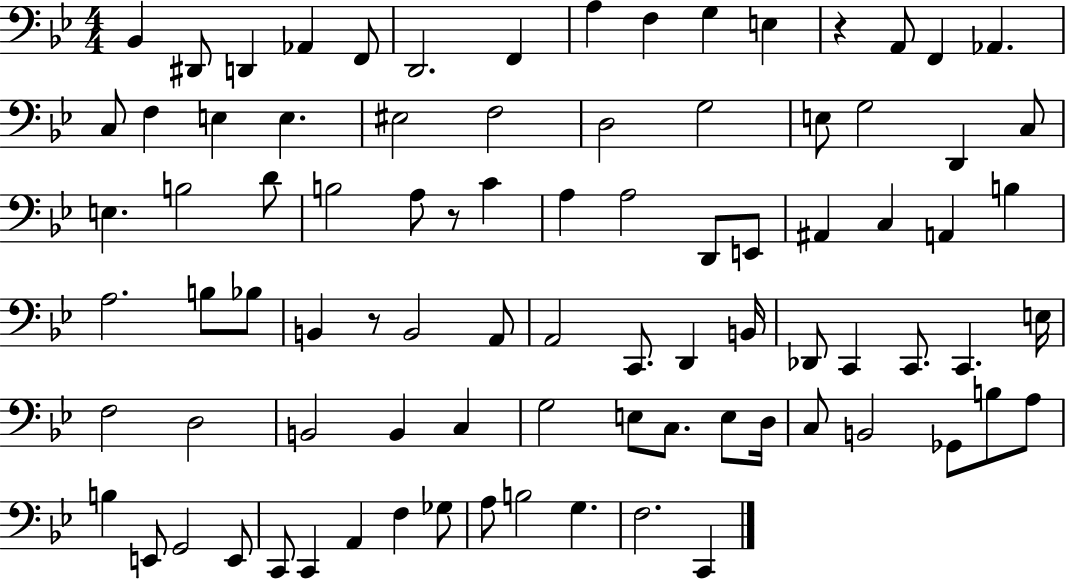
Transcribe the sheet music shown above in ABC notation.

X:1
T:
M:4/4
L:1/8
K:Bb clef=bass
B,,2 ^D,, =D,,2 _A,,2 F,, | D,,6 F,,2 | A,2 F,2 G,2 =E,2 | z2 A,, F,,2 _A,,3 |
C, F,2 =E,2 =E,3 | ^E,4 F,4 | D,4 G,4 | =E, G,4 D,,2 C, |
=E,3 =B,4 D | =B,4 A, z C2 | A,2 A,4 D,, =E,, | ^A,,2 C,2 =A,,2 =B,2 |
A,6 =B, _B, | =B,,2 z =B,,4 A,, | A,,4 C,,3/2 D,,2 =B,,/2 | _D,, C,,2 C,,3/2 C,,3 =E,/2 |
F,4 D,4 | =B,,4 =B,,2 C,2 | G,4 =E, C,3/2 =E, D,/2 | C, =B,,4 _G,, =B, A, |
=B,2 =E,, G,,4 =E,, | C,, C,,2 A,,2 F,2 _G, | A, =B,4 G,3 | F,6 C,,2 |]